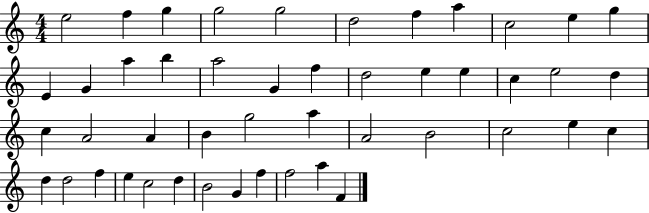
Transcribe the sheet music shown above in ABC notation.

X:1
T:
M:4/4
L:1/8
K:C
e4 f2 g2 | g4 g4 | d4 f2 a2 | c4 e2 g2 |
E2 G2 a2 b2 | a4 G2 f2 | d4 e2 e2 | c2 e4 d2 |
c2 A4 A2 | B2 g4 a2 | A4 B4 | c4 e2 c2 |
d2 d4 f2 | e2 c4 d2 | B4 G2 f2 | f4 a2 F2 |]